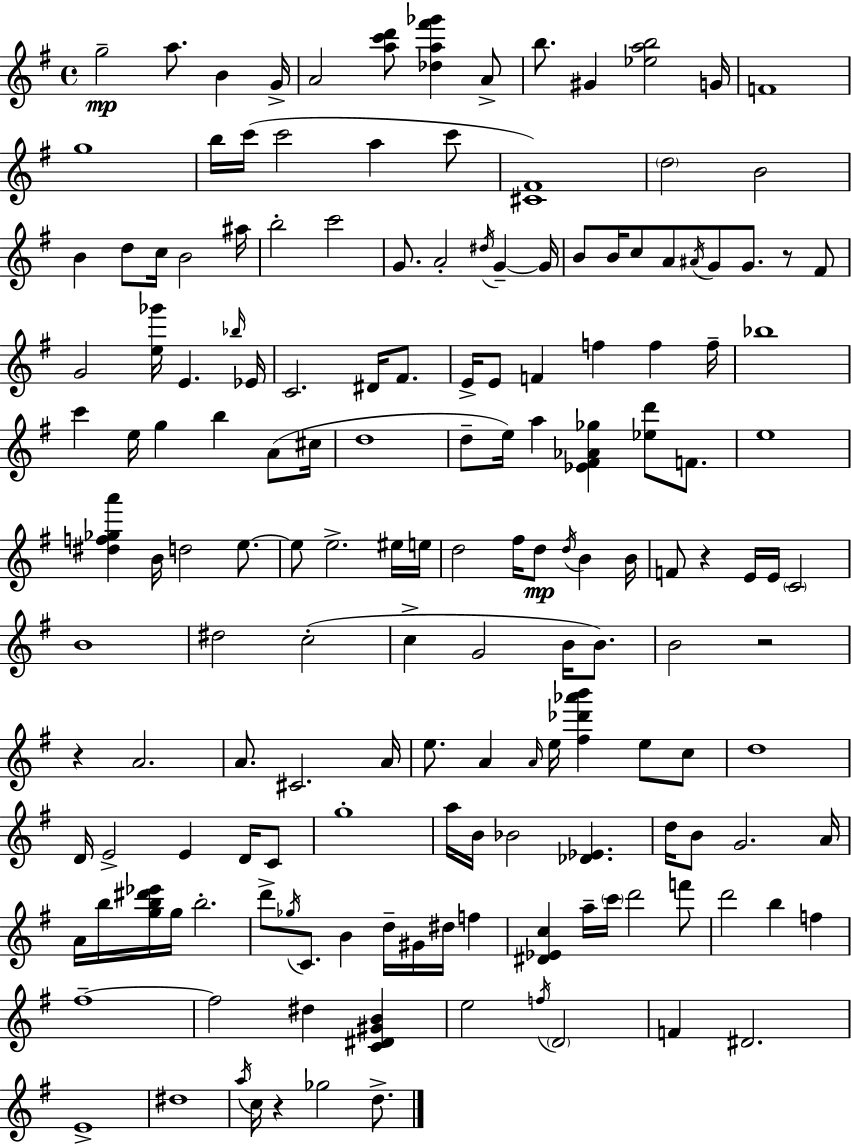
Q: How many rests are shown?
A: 5